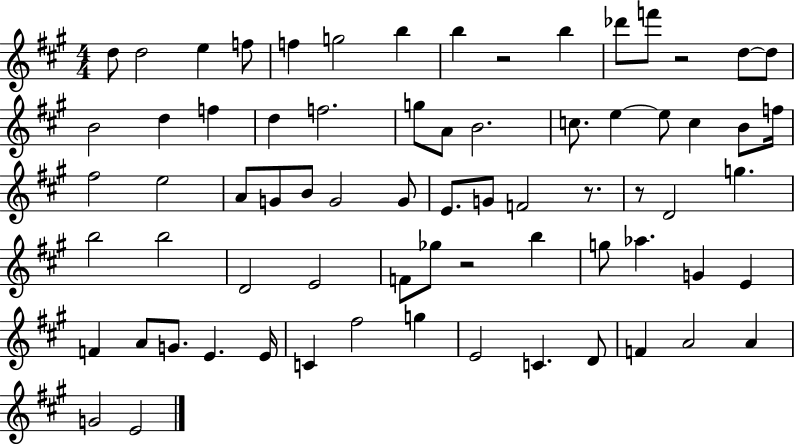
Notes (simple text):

D5/e D5/h E5/q F5/e F5/q G5/h B5/q B5/q R/h B5/q Db6/e F6/e R/h D5/e D5/e B4/h D5/q F5/q D5/q F5/h. G5/e A4/e B4/h. C5/e. E5/q E5/e C5/q B4/e F5/s F#5/h E5/h A4/e G4/e B4/e G4/h G4/e E4/e. G4/e F4/h R/e. R/e D4/h G5/q. B5/h B5/h D4/h E4/h F4/e Gb5/e R/h B5/q G5/e Ab5/q. G4/q E4/q F4/q A4/e G4/e. E4/q. E4/s C4/q F#5/h G5/q E4/h C4/q. D4/e F4/q A4/h A4/q G4/h E4/h